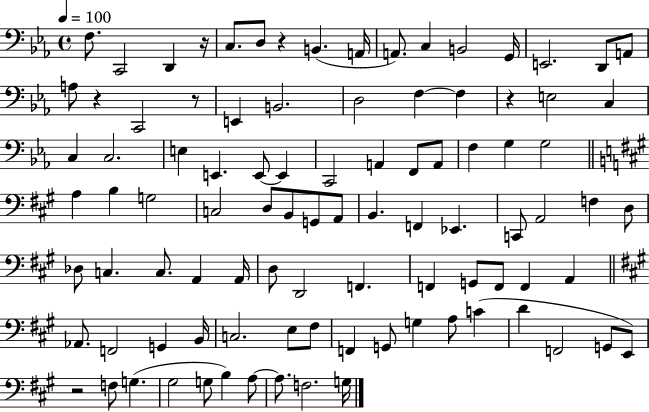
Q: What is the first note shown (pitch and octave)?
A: F3